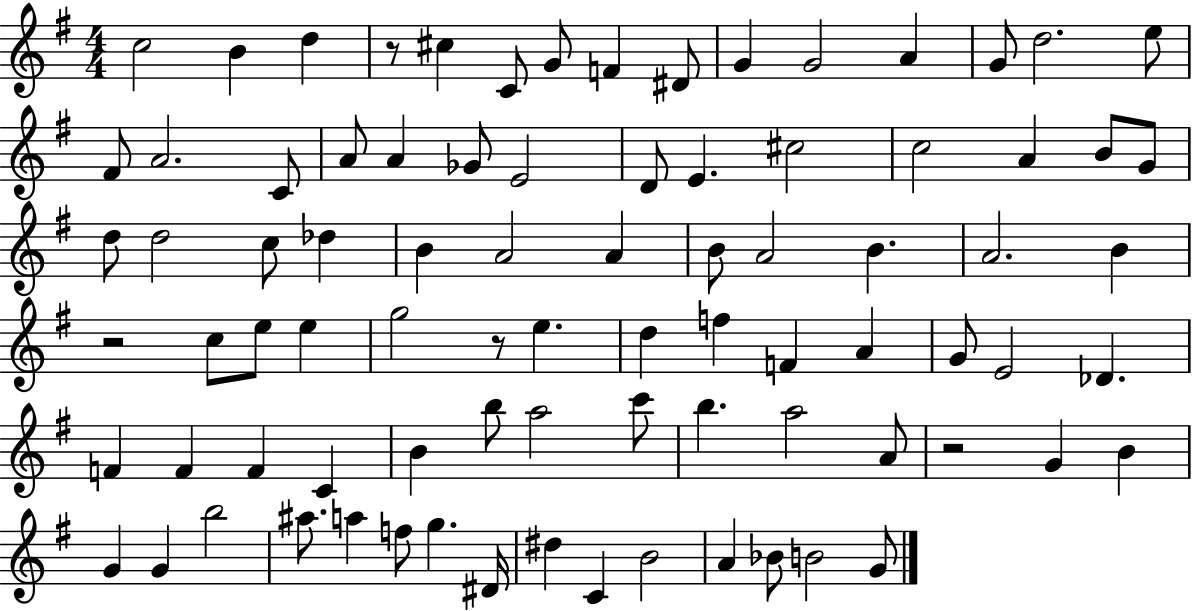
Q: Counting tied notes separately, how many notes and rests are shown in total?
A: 84